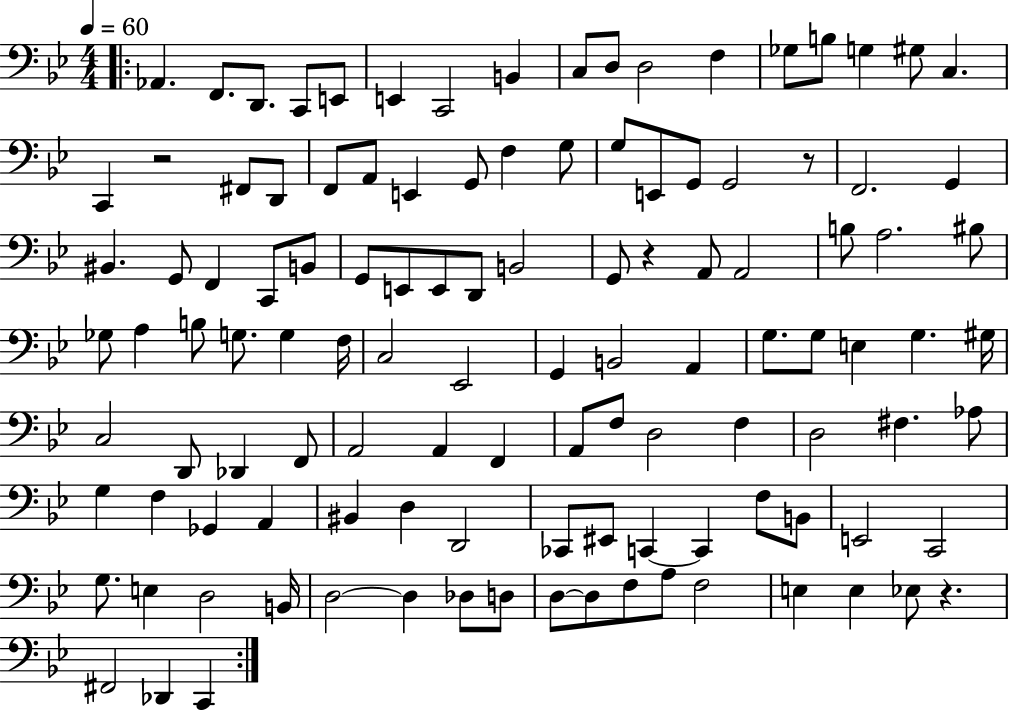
{
  \clef bass
  \numericTimeSignature
  \time 4/4
  \key bes \major
  \tempo 4 = 60
  \repeat volta 2 { \bar ".|:" aes,4. f,8. d,8. c,8 e,8 | e,4 c,2 b,4 | c8 d8 d2 f4 | ges8 b8 g4 gis8 c4. | \break c,4 r2 fis,8 d,8 | f,8 a,8 e,4 g,8 f4 g8 | g8 e,8 g,8 g,2 r8 | f,2. g,4 | \break bis,4. g,8 f,4 c,8 b,8 | g,8 e,8 e,8 d,8 b,2 | g,8 r4 a,8 a,2 | b8 a2. bis8 | \break ges8 a4 b8 g8. g4 f16 | c2 ees,2 | g,4 b,2 a,4 | g8. g8 e4 g4. gis16 | \break c2 d,8 des,4 f,8 | a,2 a,4 f,4 | a,8 f8 d2 f4 | d2 fis4. aes8 | \break g4 f4 ges,4 a,4 | bis,4 d4 d,2 | ces,8 eis,8 c,4~ c,4 f8 b,8 | e,2 c,2 | \break g8. e4 d2 b,16 | d2~ d4 des8 d8 | d8~ d8 f8 a8 f2 | e4 e4 ees8 r4. | \break fis,2 des,4 c,4 | }
}